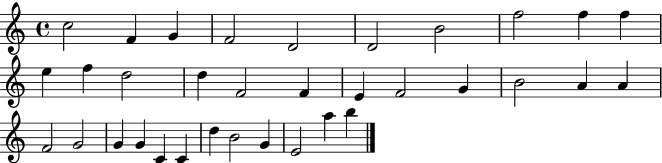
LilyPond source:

{
  \clef treble
  \time 4/4
  \defaultTimeSignature
  \key c \major
  c''2 f'4 g'4 | f'2 d'2 | d'2 b'2 | f''2 f''4 f''4 | \break e''4 f''4 d''2 | d''4 f'2 f'4 | e'4 f'2 g'4 | b'2 a'4 a'4 | \break f'2 g'2 | g'4 g'4 c'4 c'4 | d''4 b'2 g'4 | e'2 a''4 b''4 | \break \bar "|."
}